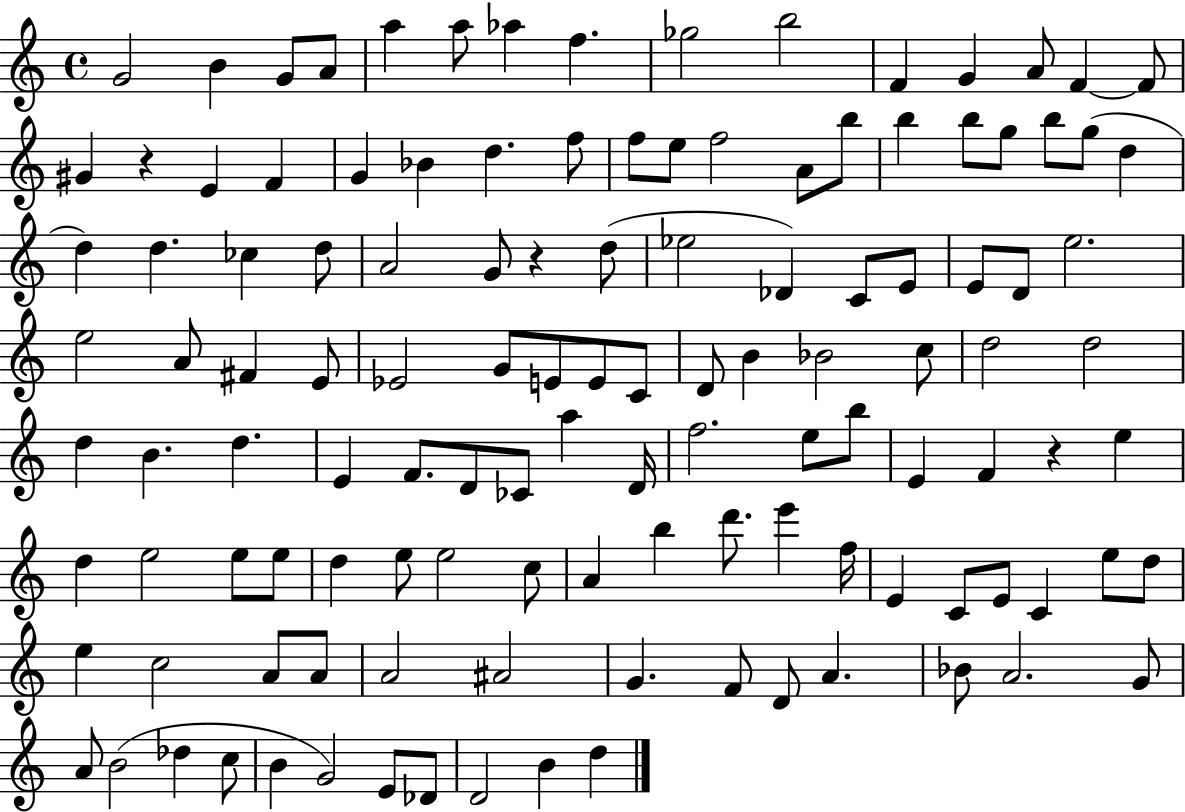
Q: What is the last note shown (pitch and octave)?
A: D5